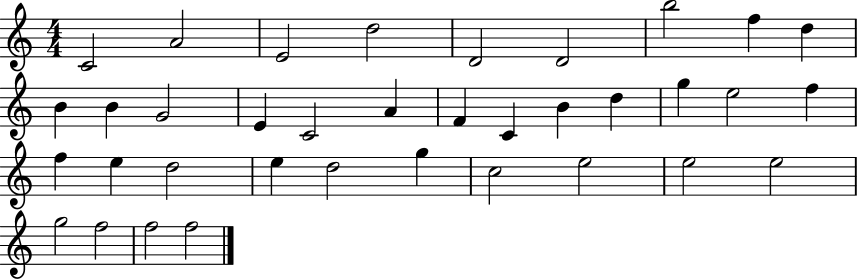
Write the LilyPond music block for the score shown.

{
  \clef treble
  \numericTimeSignature
  \time 4/4
  \key c \major
  c'2 a'2 | e'2 d''2 | d'2 d'2 | b''2 f''4 d''4 | \break b'4 b'4 g'2 | e'4 c'2 a'4 | f'4 c'4 b'4 d''4 | g''4 e''2 f''4 | \break f''4 e''4 d''2 | e''4 d''2 g''4 | c''2 e''2 | e''2 e''2 | \break g''2 f''2 | f''2 f''2 | \bar "|."
}